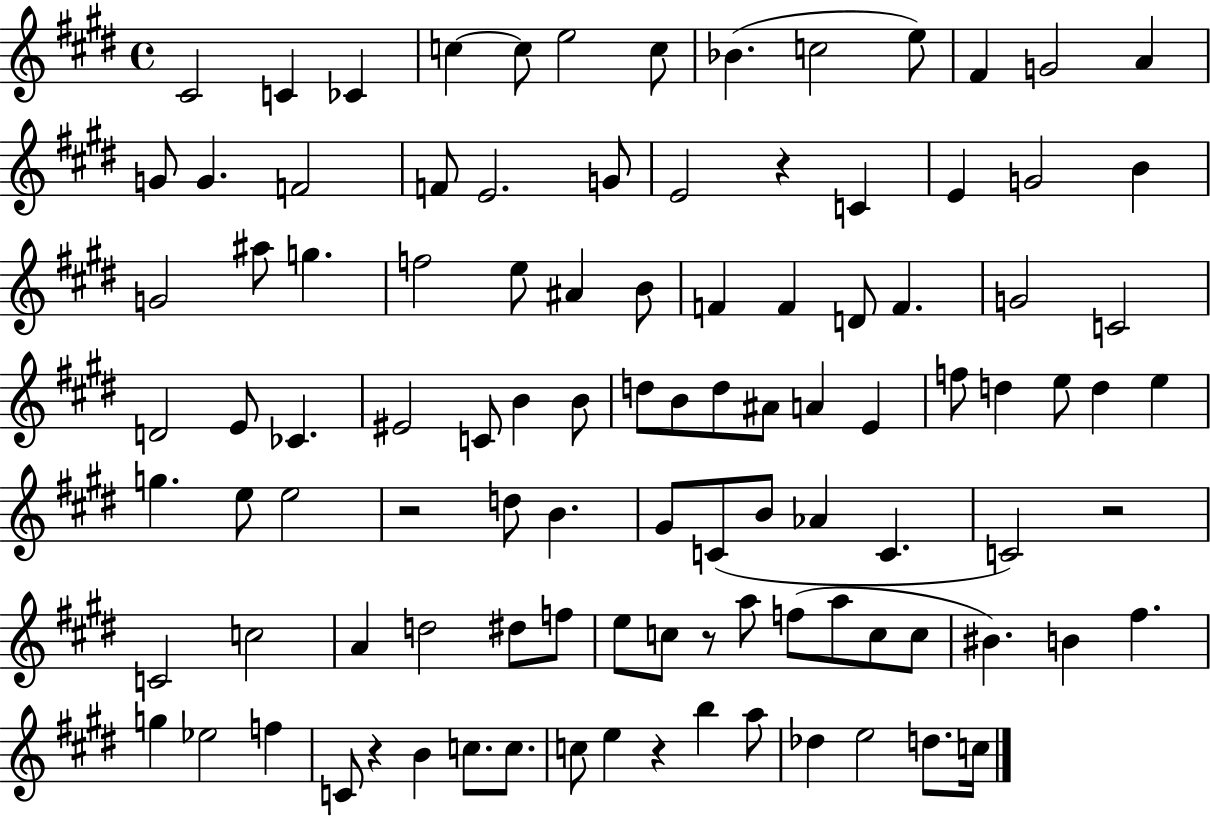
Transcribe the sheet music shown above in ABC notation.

X:1
T:
M:C
L:1/8
K:E
C4 =C2 _C2 | =c2- =c e4 =c | (_B3 =c4 e) | F2 =G4 A2 |
=G =G3 =F4 | =F E6 =G | E4 z2 =C2 | E2 =G4 B2 |
=G4 ^a =g3 | =f4 e ^A2 B | =F2 =F2 =D =F3 | =G4 =C4 |
=D4 E _C3 | ^E4 =C B2 B | =d B =d ^A =A2 E2 | =f =d2 e =d2 e2 |
=g3 e e4 | z4 =d B3 | G (=C B _A2 =C3 | =C4) z4 |
=C4 =c4 | A2 =d4 ^d =f | e =c z a (=f a =c =c | ^B3) =B2 f3 |
=g2 _e4 =f2 | =C z2 B2 =c3/2 =c3/2 | =c e2 z2 b2 a | _d2 e4 =d3/2 =c/2 |]